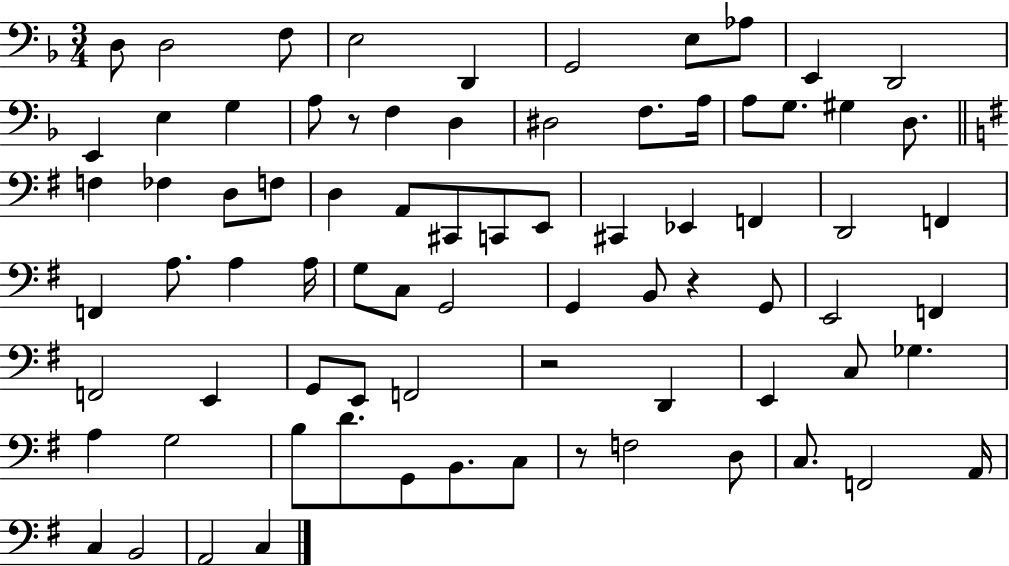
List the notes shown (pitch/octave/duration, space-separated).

D3/e D3/h F3/e E3/h D2/q G2/h E3/e Ab3/e E2/q D2/h E2/q E3/q G3/q A3/e R/e F3/q D3/q D#3/h F3/e. A3/s A3/e G3/e. G#3/q D3/e. F3/q Fb3/q D3/e F3/e D3/q A2/e C#2/e C2/e E2/e C#2/q Eb2/q F2/q D2/h F2/q F2/q A3/e. A3/q A3/s G3/e C3/e G2/h G2/q B2/e R/q G2/e E2/h F2/q F2/h E2/q G2/e E2/e F2/h R/h D2/q E2/q C3/e Gb3/q. A3/q G3/h B3/e D4/e. G2/e B2/e. C3/e R/e F3/h D3/e C3/e. F2/h A2/s C3/q B2/h A2/h C3/q